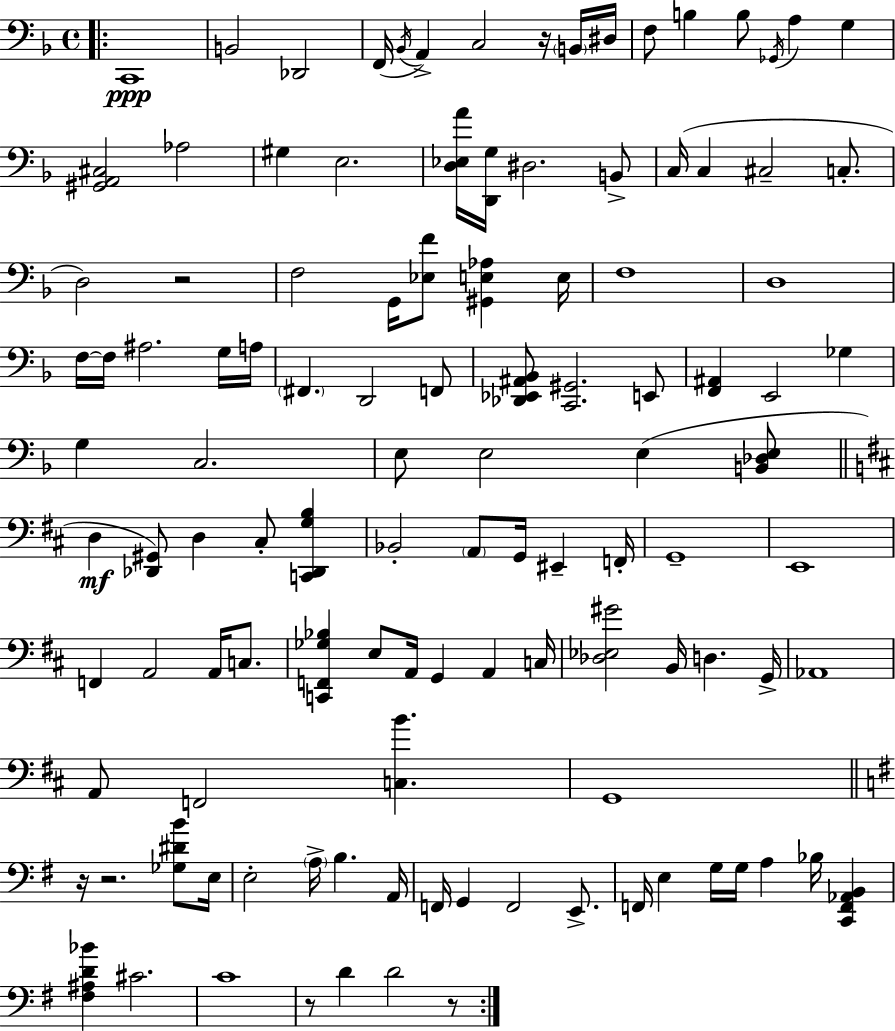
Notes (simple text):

C2/w B2/h Db2/h F2/s {Bb2/s} A2/q C3/h R/s B2/s D#3/s F3/e B3/q B3/e {Gb2/s} A3/q G3/q [G#2,A2,C#3]/h Ab3/h G#3/q E3/h. [D3,Eb3,A4]/s [D2,G3]/s D#3/h. B2/e C3/s C3/q C#3/h C3/e. D3/h R/h F3/h G2/s [Eb3,F4]/e [G#2,E3,Ab3]/q E3/s F3/w D3/w F3/s F3/s A#3/h. G3/s A3/s F#2/q. D2/h F2/e [Db2,Eb2,A#2,Bb2]/e [C2,G#2]/h. E2/e [F2,A#2]/q E2/h Gb3/q G3/q C3/h. E3/e E3/h E3/q [B2,Db3,E3]/e D3/q [Db2,G#2]/e D3/q C#3/e [C2,Db2,G3,B3]/q Bb2/h A2/e G2/s E#2/q F2/s G2/w E2/w F2/q A2/h A2/s C3/e. [C2,F2,Gb3,Bb3]/q E3/e A2/s G2/q A2/q C3/s [Db3,Eb3,G#4]/h B2/s D3/q. G2/s Ab2/w A2/e F2/h [C3,B4]/q. G2/w R/s R/h. [Gb3,D#4,B4]/e E3/s E3/h A3/s B3/q. A2/s F2/s G2/q F2/h E2/e. F2/s E3/q G3/s G3/s A3/q Bb3/s [C2,F2,Ab2,B2]/q [F#3,A#3,D4,Bb4]/q C#4/h. C4/w R/e D4/q D4/h R/e